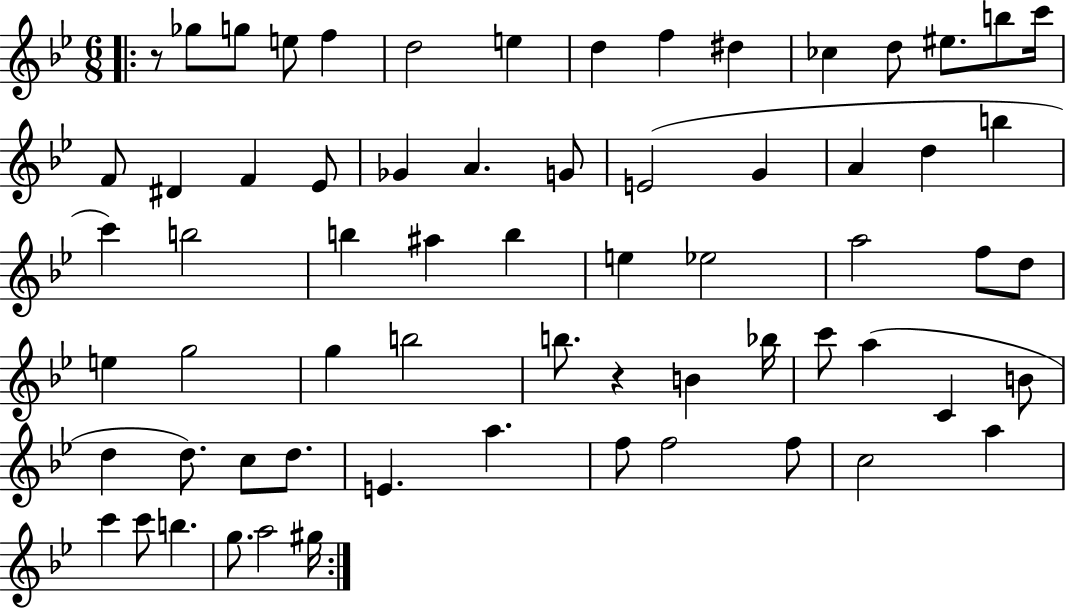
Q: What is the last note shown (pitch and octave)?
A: G#5